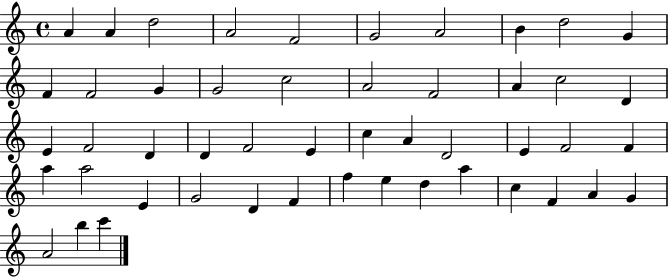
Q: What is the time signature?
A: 4/4